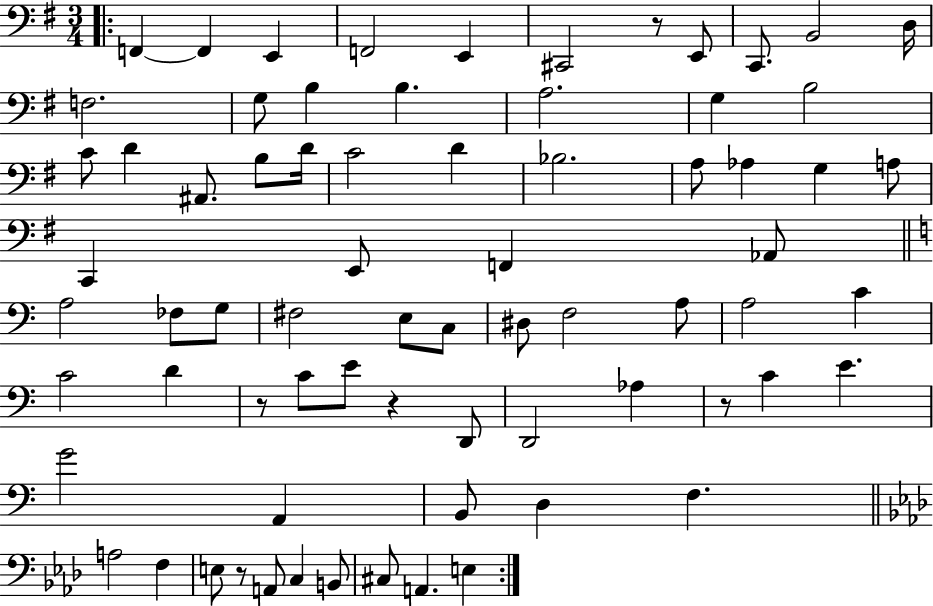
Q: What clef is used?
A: bass